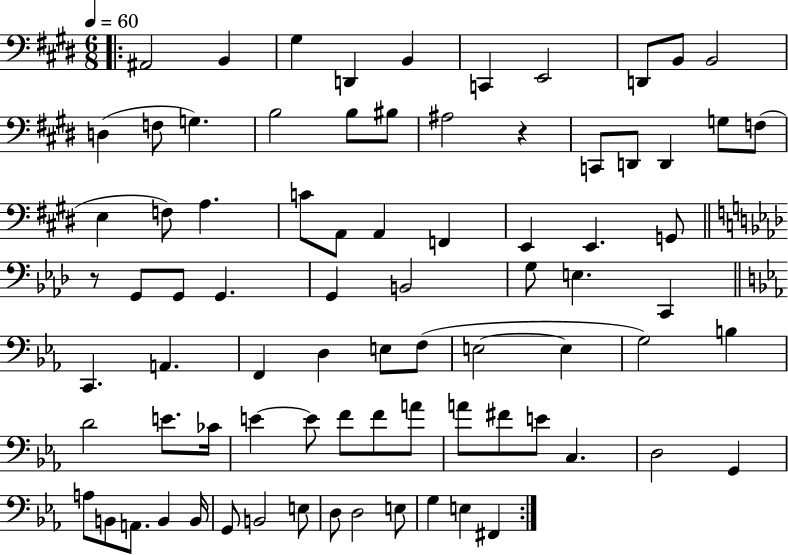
A#2/h B2/q G#3/q D2/q B2/q C2/q E2/h D2/e B2/e B2/h D3/q F3/e G3/q. B3/h B3/e B#3/e A#3/h R/q C2/e D2/e D2/q G3/e F3/e E3/q F3/e A3/q. C4/e A2/e A2/q F2/q E2/q E2/q. G2/e R/e G2/e G2/e G2/q. G2/q B2/h G3/e E3/q. C2/q C2/q. A2/q. F2/q D3/q E3/e F3/e E3/h E3/q G3/h B3/q D4/h E4/e. Cb4/s E4/q E4/e F4/e F4/e A4/e A4/e F#4/e E4/e C3/q. D3/h G2/q A3/e B2/e A2/e. B2/q B2/s G2/e B2/h E3/e D3/e D3/h E3/e G3/q E3/q F#2/q